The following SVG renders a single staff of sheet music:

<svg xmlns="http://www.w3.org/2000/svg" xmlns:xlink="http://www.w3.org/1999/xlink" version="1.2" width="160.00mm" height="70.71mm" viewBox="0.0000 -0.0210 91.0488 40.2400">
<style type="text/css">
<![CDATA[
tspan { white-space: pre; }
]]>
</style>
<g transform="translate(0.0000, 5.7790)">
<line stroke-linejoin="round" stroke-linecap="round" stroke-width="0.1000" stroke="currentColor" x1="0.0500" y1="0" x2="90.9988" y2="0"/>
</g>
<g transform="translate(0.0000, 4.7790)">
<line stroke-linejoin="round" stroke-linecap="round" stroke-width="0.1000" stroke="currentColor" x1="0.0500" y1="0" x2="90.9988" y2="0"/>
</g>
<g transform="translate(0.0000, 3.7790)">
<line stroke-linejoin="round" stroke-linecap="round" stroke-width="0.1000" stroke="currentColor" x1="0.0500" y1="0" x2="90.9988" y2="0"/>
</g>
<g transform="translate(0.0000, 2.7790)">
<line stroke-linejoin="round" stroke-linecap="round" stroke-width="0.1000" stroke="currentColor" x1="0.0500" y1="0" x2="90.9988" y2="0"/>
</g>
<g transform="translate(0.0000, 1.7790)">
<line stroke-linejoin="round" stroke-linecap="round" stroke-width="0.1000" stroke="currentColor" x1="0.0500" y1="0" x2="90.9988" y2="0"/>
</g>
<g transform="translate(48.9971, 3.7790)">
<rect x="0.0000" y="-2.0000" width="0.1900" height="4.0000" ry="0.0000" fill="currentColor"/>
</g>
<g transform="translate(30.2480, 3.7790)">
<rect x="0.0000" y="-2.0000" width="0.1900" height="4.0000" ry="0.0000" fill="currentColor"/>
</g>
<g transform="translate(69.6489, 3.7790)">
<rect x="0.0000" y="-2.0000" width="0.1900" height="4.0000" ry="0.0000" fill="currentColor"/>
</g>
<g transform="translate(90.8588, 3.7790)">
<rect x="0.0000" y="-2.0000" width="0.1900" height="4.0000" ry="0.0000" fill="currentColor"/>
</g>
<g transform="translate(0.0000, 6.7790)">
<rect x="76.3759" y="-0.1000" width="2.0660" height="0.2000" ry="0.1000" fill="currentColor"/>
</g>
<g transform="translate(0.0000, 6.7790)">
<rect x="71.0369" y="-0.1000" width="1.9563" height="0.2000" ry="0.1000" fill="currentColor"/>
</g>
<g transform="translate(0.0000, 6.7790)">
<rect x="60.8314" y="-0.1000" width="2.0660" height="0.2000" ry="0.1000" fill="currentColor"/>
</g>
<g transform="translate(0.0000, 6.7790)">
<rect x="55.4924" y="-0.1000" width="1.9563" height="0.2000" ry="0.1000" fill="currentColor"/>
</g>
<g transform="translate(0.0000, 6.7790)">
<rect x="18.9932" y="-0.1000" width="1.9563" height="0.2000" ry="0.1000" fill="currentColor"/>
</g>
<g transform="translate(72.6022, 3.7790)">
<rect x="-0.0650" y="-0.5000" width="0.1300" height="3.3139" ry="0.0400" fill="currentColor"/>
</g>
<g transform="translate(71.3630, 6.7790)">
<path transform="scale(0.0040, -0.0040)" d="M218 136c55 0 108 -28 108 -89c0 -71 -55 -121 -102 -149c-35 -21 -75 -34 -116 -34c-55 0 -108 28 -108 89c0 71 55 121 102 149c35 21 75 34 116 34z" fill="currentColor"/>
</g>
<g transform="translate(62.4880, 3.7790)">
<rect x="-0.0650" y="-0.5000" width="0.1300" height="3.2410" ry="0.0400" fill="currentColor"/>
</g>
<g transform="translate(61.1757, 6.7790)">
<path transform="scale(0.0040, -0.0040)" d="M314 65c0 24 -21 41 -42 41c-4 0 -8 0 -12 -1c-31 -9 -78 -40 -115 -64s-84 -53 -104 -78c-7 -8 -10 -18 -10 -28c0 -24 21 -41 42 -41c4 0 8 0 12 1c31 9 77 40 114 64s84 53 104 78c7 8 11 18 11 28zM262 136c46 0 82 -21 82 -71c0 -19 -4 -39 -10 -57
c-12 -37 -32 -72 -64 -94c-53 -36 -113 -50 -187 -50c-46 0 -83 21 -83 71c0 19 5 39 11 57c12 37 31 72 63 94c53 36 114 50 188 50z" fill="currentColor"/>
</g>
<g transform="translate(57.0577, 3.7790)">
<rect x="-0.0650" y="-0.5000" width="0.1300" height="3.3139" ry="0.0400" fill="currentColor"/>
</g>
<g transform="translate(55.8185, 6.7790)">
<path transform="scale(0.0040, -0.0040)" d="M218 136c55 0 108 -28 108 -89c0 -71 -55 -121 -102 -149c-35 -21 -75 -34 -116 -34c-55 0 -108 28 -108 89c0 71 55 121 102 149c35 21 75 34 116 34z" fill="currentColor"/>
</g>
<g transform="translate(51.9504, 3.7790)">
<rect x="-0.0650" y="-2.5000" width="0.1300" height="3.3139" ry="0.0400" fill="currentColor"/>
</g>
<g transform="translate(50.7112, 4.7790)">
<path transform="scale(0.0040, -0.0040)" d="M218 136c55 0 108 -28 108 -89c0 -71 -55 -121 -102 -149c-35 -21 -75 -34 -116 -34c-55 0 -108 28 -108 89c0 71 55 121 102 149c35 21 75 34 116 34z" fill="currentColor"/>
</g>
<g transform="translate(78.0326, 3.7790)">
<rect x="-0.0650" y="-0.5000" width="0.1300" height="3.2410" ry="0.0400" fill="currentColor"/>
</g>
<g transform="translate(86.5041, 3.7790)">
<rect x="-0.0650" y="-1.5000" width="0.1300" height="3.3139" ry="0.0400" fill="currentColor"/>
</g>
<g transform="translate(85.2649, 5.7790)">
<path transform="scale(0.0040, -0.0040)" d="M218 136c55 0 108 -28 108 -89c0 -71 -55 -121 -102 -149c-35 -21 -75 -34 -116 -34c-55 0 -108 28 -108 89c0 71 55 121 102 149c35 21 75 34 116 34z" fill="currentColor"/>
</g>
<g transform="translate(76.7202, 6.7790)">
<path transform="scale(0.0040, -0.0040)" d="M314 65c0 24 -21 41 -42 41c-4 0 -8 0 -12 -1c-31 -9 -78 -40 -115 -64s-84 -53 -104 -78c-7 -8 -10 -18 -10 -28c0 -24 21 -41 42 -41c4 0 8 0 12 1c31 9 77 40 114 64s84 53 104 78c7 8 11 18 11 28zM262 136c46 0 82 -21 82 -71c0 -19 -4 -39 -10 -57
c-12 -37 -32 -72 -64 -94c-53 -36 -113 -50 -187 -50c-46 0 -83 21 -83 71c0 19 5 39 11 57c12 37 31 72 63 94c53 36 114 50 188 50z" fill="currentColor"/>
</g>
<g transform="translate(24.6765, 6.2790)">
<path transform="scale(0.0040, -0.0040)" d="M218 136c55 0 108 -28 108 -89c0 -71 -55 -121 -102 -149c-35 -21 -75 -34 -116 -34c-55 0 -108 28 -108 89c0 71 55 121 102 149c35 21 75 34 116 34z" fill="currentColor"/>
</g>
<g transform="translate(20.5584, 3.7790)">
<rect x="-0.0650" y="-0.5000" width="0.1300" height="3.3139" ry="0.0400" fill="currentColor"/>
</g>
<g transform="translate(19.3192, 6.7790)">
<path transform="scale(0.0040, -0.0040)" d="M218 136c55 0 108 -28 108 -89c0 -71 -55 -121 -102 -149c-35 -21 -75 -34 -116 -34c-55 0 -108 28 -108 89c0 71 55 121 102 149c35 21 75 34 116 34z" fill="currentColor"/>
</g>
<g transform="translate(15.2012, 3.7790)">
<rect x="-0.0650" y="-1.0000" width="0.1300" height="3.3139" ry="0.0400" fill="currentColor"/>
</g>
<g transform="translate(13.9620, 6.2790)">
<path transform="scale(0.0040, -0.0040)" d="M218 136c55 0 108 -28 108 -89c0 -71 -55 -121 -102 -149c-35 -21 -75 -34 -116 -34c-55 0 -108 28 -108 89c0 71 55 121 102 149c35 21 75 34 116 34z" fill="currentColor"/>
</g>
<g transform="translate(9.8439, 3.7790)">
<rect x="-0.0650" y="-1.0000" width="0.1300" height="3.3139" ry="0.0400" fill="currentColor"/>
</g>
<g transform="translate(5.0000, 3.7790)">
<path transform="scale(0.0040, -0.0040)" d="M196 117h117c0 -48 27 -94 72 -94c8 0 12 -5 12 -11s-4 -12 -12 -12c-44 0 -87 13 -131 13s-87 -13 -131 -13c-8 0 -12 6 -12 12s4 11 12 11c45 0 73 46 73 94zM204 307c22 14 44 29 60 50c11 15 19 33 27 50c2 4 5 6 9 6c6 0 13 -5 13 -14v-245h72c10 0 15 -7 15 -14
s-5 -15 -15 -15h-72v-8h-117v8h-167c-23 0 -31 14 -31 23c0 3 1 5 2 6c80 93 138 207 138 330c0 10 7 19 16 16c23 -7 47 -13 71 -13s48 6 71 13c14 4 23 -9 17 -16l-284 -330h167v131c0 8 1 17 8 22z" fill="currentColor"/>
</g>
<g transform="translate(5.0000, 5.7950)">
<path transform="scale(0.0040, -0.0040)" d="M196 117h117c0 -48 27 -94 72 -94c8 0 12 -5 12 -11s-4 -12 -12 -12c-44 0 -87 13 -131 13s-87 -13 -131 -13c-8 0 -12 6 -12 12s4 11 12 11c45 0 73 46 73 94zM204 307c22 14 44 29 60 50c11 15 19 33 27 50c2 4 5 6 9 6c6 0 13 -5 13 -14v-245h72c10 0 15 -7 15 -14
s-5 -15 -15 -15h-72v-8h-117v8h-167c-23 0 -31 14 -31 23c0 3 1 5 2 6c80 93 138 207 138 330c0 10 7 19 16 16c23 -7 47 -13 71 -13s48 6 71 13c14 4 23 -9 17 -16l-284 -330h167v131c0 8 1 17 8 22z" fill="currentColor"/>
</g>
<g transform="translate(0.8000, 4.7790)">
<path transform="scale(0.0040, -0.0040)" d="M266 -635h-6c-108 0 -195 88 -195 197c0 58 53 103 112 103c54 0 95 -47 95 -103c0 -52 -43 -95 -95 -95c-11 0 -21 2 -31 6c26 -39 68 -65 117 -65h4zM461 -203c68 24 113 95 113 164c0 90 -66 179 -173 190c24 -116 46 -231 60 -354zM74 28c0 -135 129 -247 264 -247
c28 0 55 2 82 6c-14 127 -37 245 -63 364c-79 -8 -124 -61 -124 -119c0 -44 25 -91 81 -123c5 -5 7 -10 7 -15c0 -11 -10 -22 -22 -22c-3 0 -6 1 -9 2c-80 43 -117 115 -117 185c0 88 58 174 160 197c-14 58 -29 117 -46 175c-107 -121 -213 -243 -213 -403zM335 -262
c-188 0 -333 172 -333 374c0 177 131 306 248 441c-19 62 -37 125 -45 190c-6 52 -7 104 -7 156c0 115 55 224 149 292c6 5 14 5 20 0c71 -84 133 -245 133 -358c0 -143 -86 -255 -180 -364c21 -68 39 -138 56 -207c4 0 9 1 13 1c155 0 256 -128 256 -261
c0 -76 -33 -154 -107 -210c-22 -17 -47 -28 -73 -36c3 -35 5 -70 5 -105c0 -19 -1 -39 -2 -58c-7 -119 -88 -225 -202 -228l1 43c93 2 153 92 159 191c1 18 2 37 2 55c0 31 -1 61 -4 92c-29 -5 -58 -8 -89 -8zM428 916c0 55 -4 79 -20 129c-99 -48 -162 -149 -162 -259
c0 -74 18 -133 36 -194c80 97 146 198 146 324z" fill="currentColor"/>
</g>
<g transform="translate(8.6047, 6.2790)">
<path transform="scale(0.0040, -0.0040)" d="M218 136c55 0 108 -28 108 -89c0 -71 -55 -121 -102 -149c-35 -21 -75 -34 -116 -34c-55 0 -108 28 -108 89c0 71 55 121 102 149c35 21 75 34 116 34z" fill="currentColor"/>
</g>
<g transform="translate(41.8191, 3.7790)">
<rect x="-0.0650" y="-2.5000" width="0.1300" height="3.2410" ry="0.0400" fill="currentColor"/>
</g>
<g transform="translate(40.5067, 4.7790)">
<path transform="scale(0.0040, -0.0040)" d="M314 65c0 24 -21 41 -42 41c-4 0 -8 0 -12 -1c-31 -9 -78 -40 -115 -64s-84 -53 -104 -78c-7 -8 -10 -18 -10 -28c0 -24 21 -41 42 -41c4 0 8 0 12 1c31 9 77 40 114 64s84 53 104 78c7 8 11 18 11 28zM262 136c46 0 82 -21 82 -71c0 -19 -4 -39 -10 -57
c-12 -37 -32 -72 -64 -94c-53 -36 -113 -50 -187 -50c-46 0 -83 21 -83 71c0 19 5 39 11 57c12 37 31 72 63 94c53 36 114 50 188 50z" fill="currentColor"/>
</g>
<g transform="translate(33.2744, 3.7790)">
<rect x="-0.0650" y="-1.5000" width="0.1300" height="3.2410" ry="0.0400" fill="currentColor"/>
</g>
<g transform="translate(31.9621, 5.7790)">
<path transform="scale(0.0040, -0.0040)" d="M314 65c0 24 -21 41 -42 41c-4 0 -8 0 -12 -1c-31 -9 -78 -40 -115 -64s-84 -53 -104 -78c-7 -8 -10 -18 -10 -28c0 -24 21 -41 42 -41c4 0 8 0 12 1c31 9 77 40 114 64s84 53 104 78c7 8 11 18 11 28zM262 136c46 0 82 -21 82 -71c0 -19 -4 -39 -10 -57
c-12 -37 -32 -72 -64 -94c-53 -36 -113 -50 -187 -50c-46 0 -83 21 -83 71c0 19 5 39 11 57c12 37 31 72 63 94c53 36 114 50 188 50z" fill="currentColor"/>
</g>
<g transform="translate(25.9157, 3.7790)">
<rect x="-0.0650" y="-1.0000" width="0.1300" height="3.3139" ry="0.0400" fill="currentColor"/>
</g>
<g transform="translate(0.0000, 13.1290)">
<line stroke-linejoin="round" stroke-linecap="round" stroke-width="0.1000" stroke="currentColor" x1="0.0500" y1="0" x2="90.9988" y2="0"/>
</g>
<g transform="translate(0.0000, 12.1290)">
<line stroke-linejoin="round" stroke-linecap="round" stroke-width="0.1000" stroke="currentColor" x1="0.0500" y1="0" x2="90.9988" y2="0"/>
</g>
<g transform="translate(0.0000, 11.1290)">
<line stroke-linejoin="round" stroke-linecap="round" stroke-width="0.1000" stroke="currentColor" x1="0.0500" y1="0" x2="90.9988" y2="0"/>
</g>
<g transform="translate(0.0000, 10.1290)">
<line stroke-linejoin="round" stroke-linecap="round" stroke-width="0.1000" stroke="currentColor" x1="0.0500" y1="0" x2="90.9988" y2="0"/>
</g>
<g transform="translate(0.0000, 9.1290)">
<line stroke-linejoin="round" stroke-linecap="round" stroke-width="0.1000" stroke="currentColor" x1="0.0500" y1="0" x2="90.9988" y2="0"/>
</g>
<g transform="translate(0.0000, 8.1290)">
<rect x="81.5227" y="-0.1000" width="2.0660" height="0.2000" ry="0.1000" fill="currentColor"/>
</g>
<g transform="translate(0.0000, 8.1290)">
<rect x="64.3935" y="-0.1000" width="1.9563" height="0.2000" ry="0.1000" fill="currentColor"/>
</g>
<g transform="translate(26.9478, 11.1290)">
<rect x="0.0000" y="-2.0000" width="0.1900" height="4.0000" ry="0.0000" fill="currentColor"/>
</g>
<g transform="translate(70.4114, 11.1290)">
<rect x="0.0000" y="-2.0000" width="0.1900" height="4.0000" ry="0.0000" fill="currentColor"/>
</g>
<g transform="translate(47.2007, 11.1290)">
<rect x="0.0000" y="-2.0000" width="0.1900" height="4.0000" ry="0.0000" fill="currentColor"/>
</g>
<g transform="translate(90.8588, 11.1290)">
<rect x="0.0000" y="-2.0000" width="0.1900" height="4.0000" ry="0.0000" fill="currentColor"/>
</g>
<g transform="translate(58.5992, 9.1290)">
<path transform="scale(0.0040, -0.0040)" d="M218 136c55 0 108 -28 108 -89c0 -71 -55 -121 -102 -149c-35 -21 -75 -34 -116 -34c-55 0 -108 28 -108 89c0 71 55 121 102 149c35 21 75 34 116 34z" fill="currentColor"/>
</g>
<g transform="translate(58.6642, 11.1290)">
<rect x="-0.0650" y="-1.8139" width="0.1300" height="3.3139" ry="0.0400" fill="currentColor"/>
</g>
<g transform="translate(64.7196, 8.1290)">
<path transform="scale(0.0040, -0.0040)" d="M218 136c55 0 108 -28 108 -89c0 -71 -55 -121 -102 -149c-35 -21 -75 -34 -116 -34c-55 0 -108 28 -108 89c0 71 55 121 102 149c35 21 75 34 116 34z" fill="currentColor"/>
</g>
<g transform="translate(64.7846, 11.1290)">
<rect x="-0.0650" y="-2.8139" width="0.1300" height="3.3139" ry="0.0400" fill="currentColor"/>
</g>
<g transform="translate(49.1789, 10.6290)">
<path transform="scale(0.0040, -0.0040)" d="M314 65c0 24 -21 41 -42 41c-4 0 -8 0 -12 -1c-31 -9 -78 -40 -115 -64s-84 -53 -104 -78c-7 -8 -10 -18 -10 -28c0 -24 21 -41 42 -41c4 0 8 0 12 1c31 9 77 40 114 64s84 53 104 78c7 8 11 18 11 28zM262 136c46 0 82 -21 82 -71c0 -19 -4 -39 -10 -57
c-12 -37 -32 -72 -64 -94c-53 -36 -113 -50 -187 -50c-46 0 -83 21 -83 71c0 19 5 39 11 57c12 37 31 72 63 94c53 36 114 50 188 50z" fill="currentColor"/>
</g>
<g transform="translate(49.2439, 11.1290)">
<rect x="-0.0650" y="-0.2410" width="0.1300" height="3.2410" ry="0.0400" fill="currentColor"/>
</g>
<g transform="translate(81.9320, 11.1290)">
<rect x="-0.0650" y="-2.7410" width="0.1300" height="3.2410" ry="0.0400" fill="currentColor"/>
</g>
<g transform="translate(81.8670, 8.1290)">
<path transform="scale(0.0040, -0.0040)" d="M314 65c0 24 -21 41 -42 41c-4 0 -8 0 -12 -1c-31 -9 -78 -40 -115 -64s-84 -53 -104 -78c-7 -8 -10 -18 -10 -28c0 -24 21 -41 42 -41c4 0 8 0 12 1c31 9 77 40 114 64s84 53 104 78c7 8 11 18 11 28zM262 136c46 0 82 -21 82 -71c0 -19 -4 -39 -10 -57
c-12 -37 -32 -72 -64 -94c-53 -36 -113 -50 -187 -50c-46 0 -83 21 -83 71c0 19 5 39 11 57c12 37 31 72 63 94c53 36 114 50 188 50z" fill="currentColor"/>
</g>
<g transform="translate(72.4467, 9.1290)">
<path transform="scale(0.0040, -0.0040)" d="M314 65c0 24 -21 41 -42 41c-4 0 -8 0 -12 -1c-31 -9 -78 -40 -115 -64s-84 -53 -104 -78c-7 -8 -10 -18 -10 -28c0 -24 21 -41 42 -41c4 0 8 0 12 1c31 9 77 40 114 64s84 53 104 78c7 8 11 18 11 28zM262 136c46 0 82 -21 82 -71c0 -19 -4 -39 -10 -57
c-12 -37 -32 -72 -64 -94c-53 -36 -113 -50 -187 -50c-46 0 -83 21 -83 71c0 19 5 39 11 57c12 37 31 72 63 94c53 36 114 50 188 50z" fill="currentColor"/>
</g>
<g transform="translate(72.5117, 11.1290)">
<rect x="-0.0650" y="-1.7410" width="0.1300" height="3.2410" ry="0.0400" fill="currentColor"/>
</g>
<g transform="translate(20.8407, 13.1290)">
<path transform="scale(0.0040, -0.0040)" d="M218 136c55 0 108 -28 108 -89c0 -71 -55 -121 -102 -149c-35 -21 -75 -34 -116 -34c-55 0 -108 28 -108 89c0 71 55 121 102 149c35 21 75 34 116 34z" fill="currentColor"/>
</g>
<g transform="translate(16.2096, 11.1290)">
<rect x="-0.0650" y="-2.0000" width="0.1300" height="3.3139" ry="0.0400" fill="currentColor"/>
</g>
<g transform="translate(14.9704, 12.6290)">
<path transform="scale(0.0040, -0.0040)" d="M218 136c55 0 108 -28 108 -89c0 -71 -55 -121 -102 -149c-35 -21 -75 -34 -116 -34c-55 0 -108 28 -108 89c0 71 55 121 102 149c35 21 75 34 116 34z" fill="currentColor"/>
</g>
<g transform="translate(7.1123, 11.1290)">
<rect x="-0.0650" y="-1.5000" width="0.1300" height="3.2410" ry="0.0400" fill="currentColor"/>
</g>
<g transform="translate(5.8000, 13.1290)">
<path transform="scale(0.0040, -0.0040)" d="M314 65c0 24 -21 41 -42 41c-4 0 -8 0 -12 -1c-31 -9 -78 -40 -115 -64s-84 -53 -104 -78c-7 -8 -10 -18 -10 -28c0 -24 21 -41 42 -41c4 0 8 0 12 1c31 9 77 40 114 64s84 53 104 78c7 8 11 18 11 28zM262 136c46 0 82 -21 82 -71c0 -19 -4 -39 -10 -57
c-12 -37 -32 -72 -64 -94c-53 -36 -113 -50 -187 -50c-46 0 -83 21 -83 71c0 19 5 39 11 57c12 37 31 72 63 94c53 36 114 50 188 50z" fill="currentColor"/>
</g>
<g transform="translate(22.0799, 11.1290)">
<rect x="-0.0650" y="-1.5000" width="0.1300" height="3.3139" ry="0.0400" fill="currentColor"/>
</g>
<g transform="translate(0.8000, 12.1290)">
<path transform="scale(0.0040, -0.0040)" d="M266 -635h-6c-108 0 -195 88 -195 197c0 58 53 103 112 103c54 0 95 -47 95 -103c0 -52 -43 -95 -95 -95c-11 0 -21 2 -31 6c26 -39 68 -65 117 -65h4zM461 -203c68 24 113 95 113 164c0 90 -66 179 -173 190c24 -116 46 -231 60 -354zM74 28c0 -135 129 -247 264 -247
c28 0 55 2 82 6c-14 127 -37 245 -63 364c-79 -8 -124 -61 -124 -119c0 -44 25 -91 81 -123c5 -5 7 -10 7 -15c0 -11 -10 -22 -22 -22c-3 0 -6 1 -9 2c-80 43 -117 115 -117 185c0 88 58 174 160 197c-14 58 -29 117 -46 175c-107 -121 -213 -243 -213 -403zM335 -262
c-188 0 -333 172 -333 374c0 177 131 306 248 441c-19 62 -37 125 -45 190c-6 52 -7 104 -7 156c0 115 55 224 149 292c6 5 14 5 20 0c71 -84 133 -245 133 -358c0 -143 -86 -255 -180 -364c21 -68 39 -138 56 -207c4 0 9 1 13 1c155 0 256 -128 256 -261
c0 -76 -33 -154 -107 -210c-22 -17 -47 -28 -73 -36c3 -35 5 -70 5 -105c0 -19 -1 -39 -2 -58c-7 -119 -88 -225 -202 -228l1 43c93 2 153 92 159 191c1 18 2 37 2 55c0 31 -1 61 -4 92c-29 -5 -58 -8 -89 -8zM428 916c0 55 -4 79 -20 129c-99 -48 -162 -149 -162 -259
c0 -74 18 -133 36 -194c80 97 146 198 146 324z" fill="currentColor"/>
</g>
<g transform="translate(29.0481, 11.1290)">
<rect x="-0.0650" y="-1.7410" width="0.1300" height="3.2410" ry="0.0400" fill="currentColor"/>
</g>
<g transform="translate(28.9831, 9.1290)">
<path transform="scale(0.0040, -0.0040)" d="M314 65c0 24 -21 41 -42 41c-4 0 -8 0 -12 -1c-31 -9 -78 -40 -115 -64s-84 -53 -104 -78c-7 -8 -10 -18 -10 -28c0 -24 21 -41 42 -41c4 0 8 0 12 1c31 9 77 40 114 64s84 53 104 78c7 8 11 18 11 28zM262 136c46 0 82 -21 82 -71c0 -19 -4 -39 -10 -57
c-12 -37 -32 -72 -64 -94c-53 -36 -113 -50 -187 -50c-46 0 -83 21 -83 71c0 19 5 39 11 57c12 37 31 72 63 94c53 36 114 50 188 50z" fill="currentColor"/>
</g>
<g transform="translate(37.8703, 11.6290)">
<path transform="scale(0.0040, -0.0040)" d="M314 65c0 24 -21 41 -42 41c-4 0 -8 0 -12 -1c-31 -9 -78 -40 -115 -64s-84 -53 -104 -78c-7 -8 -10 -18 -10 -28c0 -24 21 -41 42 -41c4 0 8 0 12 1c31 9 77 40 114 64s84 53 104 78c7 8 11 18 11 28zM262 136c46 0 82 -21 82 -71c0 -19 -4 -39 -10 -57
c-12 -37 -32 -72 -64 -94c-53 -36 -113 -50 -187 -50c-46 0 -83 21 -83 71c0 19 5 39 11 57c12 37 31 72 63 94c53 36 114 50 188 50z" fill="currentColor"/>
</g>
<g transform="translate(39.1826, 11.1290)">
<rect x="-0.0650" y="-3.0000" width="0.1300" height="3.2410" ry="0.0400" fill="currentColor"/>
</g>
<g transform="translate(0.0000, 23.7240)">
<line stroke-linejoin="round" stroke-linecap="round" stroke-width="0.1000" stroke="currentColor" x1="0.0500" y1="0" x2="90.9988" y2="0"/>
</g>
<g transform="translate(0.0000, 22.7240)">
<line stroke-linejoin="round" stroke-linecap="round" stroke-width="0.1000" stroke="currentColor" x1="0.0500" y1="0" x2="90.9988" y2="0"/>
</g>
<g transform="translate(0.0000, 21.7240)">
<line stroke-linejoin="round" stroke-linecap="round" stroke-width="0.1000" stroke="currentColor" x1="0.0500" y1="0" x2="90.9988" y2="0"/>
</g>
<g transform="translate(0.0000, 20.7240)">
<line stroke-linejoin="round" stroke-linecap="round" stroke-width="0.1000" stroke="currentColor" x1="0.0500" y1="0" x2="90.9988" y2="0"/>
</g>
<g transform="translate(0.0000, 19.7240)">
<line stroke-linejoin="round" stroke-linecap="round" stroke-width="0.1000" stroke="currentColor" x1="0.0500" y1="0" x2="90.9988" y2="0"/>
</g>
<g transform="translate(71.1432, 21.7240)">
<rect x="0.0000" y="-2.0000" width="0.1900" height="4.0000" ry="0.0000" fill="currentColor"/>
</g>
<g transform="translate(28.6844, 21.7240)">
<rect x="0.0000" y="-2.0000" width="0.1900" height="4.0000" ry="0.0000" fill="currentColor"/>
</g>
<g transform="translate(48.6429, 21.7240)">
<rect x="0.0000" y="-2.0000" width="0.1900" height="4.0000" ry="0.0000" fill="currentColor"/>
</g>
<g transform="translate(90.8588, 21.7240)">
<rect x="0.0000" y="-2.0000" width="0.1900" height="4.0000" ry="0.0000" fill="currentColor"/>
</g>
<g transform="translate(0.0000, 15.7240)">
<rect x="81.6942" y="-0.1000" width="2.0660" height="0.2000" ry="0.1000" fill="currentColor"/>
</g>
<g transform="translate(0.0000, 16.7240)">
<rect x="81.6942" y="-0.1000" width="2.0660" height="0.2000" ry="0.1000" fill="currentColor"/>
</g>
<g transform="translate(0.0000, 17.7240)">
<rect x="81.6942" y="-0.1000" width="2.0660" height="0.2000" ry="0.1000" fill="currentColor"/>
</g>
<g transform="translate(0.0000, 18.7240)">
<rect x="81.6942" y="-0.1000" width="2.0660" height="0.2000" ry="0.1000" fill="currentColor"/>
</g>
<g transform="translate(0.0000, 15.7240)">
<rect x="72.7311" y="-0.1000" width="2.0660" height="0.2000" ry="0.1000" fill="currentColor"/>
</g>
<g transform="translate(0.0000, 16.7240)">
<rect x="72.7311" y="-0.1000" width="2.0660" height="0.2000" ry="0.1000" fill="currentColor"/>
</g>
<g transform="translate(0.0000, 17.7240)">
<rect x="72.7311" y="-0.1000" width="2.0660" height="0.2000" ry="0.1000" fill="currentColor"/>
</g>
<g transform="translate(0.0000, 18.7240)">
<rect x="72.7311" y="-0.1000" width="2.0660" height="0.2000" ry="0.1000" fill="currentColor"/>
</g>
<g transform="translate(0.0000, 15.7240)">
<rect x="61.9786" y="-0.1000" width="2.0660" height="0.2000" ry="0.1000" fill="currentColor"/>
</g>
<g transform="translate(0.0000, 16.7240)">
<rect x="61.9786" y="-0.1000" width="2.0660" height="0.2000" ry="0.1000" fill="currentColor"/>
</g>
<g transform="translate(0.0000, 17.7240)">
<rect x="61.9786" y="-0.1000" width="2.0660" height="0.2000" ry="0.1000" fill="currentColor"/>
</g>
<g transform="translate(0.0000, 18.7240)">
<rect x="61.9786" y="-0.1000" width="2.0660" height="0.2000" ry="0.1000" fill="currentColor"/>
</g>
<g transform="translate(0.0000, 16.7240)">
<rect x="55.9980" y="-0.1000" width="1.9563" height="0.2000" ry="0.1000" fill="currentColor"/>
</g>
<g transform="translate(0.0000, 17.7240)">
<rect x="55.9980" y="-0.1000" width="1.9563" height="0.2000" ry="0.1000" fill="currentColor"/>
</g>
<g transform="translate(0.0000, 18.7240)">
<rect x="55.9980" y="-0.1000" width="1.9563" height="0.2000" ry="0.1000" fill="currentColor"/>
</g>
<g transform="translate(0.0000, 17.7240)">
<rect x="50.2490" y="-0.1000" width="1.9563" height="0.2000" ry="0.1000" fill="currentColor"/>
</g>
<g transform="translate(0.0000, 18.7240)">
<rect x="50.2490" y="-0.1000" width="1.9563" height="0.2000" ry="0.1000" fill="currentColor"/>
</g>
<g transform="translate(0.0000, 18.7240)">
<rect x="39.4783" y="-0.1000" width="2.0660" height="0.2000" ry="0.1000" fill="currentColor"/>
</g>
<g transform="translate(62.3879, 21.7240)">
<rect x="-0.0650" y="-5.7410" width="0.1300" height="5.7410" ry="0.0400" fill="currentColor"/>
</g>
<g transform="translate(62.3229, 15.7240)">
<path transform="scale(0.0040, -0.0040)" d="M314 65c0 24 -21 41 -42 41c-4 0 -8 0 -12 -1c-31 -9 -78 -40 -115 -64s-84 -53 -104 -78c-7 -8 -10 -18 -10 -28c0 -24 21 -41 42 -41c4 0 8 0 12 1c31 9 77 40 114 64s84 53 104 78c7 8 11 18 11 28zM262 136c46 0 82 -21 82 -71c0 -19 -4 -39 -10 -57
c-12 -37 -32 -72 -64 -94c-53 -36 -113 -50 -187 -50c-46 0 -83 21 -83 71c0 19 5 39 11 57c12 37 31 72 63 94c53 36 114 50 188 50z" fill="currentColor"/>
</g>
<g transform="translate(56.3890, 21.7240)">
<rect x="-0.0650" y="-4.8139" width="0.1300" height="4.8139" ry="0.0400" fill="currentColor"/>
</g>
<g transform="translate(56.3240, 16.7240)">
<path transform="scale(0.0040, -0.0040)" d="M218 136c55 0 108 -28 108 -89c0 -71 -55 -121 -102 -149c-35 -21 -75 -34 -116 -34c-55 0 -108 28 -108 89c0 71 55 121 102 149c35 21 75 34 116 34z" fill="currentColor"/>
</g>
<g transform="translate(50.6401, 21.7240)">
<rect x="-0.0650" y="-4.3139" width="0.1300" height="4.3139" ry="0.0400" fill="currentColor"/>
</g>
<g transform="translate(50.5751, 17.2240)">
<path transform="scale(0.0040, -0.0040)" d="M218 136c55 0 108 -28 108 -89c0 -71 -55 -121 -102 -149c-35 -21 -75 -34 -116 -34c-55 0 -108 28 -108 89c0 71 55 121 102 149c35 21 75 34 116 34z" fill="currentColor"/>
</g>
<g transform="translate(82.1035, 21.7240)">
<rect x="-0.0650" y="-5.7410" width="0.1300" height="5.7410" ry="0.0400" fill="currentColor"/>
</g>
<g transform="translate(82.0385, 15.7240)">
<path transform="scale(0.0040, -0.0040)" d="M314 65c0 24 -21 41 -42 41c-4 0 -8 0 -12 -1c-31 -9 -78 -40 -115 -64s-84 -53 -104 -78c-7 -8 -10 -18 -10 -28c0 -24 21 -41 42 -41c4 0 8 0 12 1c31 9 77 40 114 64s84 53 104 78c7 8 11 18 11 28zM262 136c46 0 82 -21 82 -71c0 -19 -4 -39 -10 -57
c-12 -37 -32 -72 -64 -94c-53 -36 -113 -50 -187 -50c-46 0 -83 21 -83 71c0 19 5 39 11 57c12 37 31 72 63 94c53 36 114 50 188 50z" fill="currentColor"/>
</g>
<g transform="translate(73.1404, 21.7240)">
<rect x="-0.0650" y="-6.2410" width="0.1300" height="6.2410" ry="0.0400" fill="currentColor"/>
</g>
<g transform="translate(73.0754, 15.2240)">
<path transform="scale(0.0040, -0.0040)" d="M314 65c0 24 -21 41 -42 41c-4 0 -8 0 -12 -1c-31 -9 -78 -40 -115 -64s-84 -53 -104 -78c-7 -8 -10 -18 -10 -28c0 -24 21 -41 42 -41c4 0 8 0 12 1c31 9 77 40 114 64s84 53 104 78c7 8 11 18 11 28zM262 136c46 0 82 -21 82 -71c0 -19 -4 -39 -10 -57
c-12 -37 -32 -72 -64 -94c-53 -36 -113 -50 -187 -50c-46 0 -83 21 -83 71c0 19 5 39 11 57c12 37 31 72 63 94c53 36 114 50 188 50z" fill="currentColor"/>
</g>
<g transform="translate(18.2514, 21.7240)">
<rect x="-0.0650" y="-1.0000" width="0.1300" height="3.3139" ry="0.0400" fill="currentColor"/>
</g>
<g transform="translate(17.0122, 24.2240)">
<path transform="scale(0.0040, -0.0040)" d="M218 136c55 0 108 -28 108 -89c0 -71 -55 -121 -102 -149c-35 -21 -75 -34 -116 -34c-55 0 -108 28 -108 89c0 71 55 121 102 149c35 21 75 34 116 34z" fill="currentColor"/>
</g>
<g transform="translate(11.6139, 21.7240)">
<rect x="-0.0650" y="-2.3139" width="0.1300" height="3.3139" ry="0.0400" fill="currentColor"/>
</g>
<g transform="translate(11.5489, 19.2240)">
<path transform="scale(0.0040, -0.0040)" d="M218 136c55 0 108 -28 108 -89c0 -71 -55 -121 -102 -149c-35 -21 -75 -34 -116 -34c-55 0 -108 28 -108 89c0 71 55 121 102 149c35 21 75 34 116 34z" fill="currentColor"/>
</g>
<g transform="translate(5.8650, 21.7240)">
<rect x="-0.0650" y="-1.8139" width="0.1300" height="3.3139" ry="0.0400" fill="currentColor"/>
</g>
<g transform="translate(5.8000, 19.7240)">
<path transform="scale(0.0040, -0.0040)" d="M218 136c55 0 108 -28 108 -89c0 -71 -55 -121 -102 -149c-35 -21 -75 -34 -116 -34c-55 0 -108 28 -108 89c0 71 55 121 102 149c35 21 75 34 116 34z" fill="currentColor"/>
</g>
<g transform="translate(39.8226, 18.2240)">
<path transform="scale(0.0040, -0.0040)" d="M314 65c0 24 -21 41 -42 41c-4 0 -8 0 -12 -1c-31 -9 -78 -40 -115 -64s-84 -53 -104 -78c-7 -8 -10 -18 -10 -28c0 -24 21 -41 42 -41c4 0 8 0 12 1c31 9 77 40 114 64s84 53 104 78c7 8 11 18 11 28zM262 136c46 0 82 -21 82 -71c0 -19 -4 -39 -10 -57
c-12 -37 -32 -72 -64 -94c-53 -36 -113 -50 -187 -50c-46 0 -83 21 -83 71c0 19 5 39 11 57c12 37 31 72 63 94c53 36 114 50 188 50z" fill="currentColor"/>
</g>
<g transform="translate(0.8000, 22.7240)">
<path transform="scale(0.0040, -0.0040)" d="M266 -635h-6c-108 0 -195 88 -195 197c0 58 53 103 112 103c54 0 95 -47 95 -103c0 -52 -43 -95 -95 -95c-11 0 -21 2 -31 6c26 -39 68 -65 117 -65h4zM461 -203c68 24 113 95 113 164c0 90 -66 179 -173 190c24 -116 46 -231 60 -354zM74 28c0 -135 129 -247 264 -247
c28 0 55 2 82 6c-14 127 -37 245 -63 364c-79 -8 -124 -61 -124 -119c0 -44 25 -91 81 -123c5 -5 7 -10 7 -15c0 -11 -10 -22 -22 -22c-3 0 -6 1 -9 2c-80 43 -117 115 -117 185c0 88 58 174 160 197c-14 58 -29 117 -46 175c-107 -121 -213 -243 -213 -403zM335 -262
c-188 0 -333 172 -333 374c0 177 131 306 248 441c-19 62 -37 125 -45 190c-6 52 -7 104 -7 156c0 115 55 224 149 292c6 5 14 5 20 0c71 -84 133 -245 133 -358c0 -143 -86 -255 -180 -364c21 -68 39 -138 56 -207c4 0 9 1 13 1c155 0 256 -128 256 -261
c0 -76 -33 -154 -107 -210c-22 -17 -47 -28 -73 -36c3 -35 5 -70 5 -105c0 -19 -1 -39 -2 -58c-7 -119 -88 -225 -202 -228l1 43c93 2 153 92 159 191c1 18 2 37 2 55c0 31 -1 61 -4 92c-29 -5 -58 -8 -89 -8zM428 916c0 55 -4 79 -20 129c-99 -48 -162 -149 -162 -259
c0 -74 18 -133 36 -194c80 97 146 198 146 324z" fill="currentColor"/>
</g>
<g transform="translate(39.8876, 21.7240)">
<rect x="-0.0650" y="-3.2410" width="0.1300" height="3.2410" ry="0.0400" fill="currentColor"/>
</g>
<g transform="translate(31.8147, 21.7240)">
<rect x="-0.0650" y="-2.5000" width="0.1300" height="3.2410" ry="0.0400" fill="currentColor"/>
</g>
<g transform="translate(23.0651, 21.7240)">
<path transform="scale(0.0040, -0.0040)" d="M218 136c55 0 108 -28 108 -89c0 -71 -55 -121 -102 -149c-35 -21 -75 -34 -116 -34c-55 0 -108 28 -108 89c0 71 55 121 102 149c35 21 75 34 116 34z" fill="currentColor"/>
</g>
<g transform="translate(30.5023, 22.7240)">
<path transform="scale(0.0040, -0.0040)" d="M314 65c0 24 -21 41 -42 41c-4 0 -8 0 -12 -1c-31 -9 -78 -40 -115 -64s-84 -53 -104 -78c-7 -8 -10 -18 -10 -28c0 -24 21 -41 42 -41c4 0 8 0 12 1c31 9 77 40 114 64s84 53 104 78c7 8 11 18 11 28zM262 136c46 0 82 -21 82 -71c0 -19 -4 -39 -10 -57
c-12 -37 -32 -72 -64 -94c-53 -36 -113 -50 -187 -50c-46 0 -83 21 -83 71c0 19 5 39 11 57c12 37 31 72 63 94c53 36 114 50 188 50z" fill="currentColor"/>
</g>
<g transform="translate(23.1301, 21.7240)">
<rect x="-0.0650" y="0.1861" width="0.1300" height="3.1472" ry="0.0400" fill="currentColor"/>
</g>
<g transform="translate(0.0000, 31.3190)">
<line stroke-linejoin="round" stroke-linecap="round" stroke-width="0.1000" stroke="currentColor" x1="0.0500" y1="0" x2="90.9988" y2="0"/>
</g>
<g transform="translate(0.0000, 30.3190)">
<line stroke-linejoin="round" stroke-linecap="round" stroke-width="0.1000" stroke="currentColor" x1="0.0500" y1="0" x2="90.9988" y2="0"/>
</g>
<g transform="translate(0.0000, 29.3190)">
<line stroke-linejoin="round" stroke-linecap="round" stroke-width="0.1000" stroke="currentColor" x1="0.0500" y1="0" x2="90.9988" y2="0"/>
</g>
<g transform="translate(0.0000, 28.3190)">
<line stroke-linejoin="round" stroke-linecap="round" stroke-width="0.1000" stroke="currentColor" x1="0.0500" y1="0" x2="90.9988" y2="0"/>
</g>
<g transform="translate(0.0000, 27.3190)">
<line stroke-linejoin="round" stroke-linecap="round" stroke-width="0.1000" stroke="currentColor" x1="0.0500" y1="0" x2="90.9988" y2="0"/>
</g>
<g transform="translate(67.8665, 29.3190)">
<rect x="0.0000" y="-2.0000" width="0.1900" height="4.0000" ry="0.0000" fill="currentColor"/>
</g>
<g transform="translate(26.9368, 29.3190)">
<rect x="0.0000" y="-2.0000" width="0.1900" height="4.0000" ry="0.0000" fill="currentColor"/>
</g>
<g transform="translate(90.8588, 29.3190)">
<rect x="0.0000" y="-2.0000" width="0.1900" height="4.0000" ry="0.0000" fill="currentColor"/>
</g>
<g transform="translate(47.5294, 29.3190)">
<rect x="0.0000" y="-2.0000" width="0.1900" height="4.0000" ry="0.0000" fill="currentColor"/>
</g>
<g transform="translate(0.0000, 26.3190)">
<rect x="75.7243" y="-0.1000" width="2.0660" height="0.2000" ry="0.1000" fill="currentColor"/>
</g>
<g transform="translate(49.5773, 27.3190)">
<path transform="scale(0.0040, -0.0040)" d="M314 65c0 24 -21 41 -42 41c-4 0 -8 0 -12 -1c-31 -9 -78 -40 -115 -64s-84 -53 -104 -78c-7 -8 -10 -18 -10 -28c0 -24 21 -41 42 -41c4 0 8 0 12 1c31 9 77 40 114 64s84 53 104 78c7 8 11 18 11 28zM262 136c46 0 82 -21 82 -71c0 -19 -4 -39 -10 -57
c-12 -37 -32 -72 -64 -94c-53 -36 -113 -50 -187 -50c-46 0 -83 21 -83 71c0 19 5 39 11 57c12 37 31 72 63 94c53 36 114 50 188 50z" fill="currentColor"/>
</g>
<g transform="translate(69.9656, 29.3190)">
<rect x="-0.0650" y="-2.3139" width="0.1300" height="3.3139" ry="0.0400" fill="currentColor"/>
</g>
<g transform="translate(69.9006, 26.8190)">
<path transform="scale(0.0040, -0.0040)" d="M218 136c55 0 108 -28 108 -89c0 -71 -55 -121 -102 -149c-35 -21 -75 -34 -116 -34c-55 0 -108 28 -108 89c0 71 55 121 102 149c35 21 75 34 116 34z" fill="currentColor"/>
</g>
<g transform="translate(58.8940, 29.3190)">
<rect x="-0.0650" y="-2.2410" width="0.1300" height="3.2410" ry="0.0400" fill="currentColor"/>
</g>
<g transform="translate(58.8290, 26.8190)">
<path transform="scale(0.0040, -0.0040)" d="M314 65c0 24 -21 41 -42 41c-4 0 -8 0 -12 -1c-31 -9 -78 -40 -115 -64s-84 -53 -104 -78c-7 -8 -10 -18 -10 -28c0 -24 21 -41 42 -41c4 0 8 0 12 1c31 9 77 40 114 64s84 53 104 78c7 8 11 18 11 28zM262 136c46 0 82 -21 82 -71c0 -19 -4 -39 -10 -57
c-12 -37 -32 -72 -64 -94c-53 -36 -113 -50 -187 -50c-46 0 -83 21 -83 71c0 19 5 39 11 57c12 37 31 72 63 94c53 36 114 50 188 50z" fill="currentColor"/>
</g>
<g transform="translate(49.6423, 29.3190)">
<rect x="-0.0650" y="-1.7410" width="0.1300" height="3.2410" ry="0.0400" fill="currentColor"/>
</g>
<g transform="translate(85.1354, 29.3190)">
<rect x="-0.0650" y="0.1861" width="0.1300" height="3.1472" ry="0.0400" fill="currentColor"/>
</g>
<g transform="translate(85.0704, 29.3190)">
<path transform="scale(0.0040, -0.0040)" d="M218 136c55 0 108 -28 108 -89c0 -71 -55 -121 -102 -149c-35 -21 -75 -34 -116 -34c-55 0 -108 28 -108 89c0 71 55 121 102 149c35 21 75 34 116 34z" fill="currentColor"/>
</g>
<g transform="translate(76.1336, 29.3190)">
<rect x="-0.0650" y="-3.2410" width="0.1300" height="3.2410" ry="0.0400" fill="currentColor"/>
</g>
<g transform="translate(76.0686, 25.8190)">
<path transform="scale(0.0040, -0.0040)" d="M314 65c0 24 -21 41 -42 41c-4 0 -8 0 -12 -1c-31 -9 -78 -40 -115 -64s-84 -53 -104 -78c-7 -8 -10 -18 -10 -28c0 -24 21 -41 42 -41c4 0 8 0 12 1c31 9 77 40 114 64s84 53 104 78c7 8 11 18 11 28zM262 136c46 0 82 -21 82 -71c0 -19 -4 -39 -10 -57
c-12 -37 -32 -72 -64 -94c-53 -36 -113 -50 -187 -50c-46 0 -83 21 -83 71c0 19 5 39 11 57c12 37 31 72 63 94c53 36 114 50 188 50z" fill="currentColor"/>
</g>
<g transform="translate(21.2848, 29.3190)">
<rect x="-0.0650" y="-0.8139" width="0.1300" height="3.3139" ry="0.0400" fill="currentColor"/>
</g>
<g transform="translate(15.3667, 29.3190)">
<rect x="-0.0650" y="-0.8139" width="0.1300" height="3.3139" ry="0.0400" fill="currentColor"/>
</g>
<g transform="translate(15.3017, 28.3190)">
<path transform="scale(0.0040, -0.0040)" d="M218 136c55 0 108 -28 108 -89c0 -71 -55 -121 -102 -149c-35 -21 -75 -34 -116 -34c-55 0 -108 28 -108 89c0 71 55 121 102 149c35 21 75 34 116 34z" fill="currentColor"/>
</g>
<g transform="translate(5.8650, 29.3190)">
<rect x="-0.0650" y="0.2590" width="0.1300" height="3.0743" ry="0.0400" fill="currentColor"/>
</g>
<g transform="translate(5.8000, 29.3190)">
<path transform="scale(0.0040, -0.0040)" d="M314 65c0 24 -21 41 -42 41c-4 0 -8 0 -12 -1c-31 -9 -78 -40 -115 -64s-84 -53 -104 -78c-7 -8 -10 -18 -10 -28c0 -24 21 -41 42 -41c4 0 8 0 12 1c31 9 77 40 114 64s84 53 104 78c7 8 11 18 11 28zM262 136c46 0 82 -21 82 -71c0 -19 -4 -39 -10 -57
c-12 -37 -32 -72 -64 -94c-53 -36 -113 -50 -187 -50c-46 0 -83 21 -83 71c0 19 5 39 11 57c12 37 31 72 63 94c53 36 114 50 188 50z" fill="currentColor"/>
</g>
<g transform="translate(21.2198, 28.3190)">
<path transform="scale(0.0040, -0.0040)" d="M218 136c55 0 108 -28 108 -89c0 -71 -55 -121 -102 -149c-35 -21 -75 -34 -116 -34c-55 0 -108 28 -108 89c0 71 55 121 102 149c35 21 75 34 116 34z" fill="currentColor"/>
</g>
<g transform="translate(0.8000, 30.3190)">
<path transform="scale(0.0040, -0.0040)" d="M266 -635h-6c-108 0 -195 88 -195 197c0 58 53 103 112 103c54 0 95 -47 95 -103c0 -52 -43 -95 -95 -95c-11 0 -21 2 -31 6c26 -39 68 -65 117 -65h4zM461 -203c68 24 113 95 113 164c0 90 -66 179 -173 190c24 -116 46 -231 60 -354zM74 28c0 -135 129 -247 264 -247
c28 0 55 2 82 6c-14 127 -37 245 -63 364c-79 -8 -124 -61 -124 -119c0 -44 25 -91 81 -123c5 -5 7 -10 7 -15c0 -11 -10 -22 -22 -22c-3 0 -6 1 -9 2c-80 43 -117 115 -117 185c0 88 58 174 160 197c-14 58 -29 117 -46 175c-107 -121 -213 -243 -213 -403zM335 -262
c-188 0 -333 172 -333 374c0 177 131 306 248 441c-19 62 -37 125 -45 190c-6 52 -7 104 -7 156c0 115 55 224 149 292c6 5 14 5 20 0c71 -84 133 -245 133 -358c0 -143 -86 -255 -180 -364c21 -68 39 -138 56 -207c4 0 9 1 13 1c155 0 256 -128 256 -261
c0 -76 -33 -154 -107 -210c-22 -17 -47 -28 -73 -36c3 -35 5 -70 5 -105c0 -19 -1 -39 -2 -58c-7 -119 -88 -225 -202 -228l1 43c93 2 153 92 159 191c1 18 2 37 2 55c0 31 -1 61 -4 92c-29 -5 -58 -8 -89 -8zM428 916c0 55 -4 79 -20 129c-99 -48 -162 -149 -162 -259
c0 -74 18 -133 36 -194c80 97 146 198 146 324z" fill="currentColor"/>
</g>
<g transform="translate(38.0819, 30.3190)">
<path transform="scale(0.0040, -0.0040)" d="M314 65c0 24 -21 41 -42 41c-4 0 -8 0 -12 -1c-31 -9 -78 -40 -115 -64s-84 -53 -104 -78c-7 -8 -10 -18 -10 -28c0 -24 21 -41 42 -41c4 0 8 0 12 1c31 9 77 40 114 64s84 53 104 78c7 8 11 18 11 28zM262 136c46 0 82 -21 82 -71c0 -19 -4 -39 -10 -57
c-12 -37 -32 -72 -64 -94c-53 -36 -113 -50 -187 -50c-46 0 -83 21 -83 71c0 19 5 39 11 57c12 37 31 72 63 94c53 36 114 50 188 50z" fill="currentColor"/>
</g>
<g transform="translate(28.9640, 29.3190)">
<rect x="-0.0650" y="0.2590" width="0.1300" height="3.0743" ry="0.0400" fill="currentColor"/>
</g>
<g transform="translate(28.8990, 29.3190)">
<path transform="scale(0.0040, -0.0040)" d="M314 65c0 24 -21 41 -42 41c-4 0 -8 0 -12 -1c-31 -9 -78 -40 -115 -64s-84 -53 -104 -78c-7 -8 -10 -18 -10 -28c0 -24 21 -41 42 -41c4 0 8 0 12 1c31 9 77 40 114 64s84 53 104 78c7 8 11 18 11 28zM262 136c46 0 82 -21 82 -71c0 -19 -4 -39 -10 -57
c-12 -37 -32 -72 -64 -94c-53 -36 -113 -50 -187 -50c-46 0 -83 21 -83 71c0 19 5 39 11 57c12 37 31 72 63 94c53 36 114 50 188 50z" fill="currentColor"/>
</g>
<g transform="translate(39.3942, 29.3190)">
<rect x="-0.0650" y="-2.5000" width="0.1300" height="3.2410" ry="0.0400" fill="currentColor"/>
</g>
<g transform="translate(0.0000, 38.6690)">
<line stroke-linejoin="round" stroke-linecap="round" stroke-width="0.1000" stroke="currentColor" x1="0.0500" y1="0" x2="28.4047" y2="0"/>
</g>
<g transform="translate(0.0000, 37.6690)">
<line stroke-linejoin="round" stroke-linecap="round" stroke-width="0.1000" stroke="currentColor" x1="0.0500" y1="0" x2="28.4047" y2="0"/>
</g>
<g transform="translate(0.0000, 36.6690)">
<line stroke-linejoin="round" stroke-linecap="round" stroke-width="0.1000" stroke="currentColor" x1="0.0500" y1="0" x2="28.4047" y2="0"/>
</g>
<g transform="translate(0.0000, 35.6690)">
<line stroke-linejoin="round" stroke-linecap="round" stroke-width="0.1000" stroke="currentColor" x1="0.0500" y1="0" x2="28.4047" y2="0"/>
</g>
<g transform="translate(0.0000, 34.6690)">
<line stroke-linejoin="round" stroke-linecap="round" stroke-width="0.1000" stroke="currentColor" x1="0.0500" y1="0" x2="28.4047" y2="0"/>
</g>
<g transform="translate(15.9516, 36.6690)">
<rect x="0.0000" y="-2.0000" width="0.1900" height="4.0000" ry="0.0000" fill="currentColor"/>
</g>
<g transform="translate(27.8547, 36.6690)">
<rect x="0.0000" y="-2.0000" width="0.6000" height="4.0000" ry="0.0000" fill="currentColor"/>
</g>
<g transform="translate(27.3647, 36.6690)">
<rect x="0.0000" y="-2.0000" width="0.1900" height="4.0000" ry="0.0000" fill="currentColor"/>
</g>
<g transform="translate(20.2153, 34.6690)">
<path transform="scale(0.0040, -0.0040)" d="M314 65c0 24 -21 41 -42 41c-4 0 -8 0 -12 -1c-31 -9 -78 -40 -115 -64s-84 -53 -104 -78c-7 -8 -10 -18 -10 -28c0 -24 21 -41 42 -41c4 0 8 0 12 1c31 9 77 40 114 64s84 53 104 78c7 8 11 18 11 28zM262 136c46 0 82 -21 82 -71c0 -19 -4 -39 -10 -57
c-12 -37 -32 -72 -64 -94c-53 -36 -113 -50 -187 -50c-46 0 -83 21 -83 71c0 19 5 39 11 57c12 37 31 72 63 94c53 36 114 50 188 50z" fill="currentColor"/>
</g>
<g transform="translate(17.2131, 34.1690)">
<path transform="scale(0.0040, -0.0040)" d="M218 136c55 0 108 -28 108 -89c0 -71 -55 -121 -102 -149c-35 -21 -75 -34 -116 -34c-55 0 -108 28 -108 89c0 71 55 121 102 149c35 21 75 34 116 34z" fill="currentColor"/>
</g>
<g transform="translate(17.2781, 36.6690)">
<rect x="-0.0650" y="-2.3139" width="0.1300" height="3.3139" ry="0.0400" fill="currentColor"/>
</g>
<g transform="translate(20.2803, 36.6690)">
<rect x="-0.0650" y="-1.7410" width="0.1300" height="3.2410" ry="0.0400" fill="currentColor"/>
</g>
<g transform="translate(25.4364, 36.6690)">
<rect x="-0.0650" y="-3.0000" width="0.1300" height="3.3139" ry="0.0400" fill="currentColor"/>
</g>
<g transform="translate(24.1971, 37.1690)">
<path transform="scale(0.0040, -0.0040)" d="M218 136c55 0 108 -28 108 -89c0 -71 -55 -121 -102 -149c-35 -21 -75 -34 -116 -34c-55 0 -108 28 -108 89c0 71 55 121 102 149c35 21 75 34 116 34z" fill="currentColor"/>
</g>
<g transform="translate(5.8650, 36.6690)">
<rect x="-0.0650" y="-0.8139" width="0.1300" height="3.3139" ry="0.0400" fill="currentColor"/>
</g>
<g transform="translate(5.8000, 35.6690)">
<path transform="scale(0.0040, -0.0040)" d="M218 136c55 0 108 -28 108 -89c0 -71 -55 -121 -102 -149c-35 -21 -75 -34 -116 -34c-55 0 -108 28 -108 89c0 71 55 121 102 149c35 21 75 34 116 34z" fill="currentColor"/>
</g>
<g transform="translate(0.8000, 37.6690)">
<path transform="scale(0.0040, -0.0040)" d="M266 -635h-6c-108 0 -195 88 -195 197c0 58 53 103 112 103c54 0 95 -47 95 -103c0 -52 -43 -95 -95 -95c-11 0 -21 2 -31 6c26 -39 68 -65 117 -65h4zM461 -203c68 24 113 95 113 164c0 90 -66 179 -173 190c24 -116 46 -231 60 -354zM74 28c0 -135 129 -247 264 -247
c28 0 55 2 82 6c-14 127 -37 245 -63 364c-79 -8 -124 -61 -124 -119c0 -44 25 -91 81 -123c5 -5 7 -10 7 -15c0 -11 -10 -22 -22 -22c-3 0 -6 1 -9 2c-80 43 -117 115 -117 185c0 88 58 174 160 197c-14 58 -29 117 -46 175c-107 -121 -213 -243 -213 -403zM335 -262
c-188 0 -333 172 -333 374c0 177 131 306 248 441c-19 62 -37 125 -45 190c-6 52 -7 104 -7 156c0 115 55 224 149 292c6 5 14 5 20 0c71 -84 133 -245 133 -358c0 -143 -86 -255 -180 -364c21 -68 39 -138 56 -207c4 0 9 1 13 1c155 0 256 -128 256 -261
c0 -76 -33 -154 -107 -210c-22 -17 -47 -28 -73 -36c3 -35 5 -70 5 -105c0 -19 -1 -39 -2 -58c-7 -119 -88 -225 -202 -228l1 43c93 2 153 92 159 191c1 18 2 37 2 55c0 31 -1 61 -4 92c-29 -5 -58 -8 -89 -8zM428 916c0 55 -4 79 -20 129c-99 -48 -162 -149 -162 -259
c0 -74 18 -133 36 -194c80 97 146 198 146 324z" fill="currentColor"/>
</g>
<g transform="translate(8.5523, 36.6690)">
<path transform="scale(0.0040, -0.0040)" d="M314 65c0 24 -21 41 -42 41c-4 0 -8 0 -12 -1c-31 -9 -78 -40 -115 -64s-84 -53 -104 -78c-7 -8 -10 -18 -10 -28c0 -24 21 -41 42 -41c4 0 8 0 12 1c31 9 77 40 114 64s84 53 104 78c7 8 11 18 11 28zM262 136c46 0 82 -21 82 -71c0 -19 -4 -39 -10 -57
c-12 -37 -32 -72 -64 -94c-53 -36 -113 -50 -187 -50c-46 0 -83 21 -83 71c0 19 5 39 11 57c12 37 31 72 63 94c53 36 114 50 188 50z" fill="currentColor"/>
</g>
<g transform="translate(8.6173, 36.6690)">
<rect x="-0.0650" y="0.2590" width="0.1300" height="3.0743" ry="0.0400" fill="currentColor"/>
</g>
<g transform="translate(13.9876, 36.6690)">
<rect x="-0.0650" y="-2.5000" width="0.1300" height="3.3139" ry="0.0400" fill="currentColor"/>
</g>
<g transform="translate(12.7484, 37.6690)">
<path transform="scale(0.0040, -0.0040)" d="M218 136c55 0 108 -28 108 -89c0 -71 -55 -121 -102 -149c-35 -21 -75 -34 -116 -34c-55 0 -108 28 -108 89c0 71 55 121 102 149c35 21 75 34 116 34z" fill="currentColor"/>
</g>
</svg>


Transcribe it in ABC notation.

X:1
T:
M:4/4
L:1/8
K:C
D2 D2 C2 D2 | E4 G4 | G2 C2 C4 | C2 C4 E2 |
E4 F2 E2 | f4 A4 | c4 f2 a2 | f4 a4 |
f2 g2 D2 B2 | G4 b4 | d'2 e'2 g'4 | a'4 g'4 |
B4 d2 d2 | B4 G4 | f4 g4 | g2 b4 B2 |
d2 B4 G2 | g2 f4 A2 |]